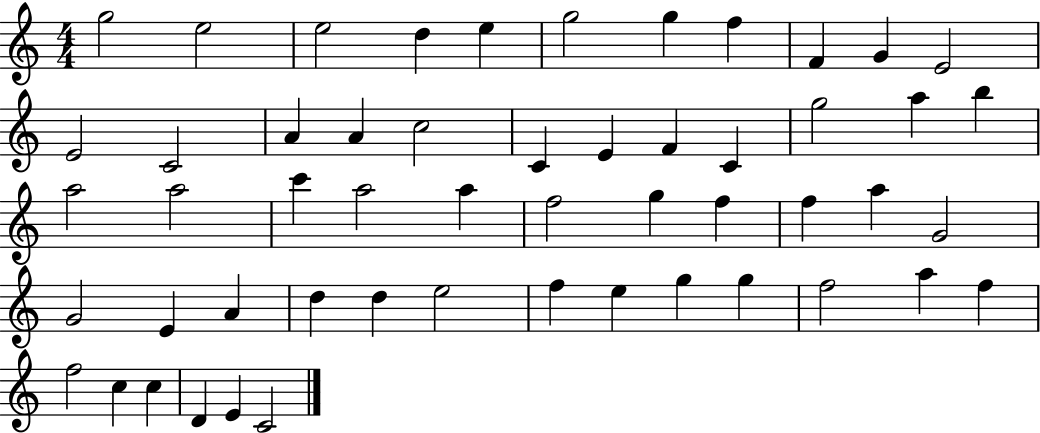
{
  \clef treble
  \numericTimeSignature
  \time 4/4
  \key c \major
  g''2 e''2 | e''2 d''4 e''4 | g''2 g''4 f''4 | f'4 g'4 e'2 | \break e'2 c'2 | a'4 a'4 c''2 | c'4 e'4 f'4 c'4 | g''2 a''4 b''4 | \break a''2 a''2 | c'''4 a''2 a''4 | f''2 g''4 f''4 | f''4 a''4 g'2 | \break g'2 e'4 a'4 | d''4 d''4 e''2 | f''4 e''4 g''4 g''4 | f''2 a''4 f''4 | \break f''2 c''4 c''4 | d'4 e'4 c'2 | \bar "|."
}